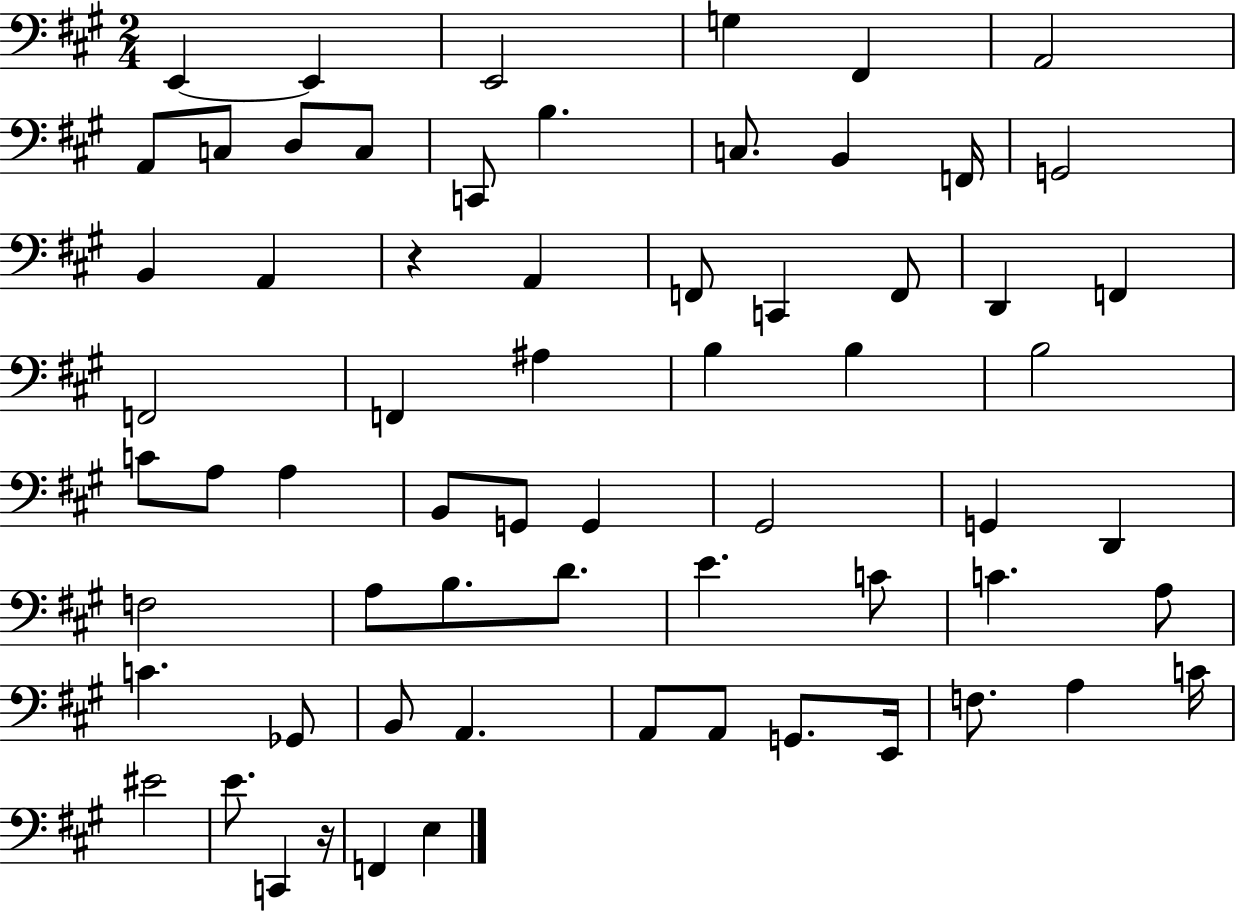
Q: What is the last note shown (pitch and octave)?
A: E3